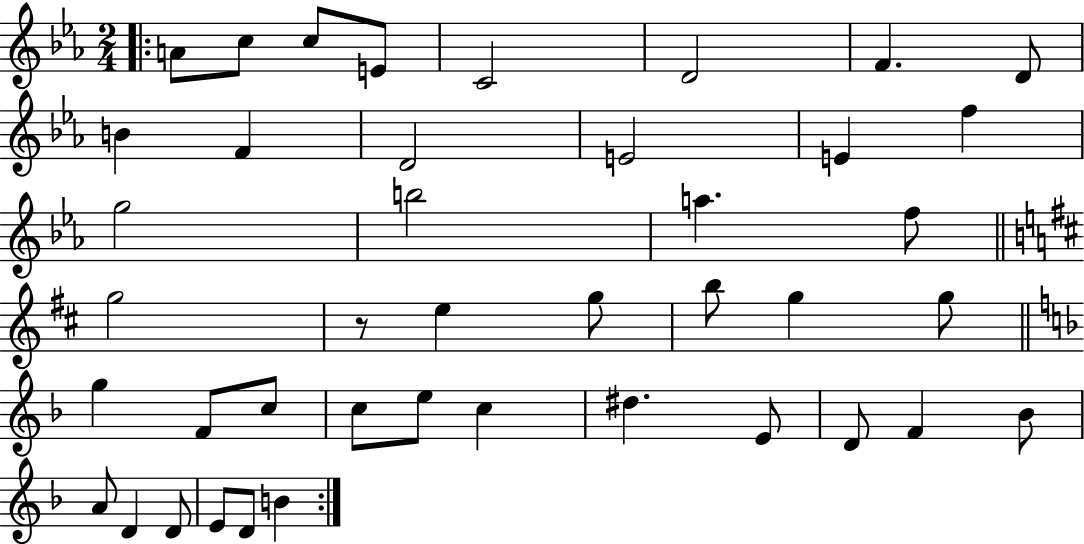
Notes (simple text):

A4/e C5/e C5/e E4/e C4/h D4/h F4/q. D4/e B4/q F4/q D4/h E4/h E4/q F5/q G5/h B5/h A5/q. F5/e G5/h R/e E5/q G5/e B5/e G5/q G5/e G5/q F4/e C5/e C5/e E5/e C5/q D#5/q. E4/e D4/e F4/q Bb4/e A4/e D4/q D4/e E4/e D4/e B4/q